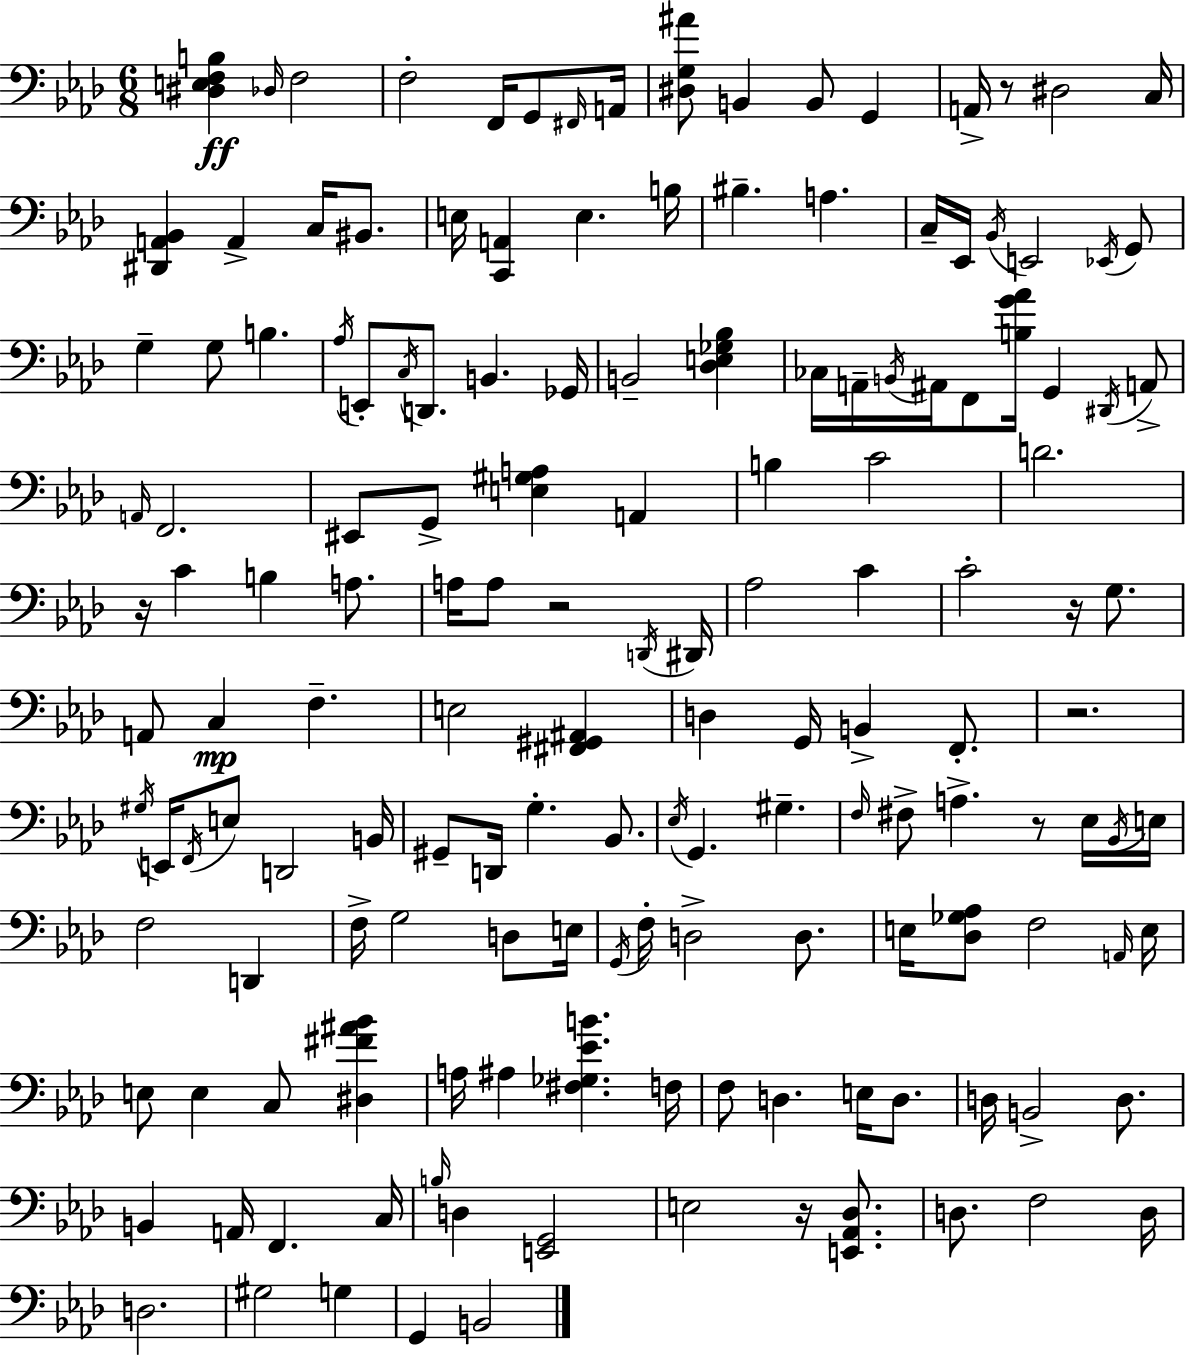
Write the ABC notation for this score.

X:1
T:
M:6/8
L:1/8
K:Ab clef=bass
!ff![^D,=E,F,=B,]2 {_D,/2} F,4 | .F,4 F,,/2 G,, {^F,,/2} =A,,/2 | [^D,G,^A] =B,,2 =B,, G,,2 | !accent!=A,,/2 z ^D,4 C,/2 |
[^D,,=A,,B,,]2 !accent!=A,,2 C,/2 ^B,,3/2 | =E,/2 [C,,=A,,]2 =E,3 =B,/2 | !tenuto!^B,3 =A,3 | !tenuto!C,/2 E,,/2 {/B,,/2} =E,,4 {/_E,,/2} G,, |
!tenuto!G,2 G, =B,3 | {/A,/2} .=E,, {/C,/2} =D,,3/2 =B,,3 _G,,/2 | !tenuto!=B,,4 [D,=E,_G,_B,]2 | _C,/2 !tenuto!=A,,/2 {/=B,,/2} ^A,,/2 F,, [=B,G_A]/2 G,,2 {/^D,,/2} !accent!=A,, |
{=A,,/2} F,,6 | ^E,, !accent!G,, [=E,^G,=A,]2 =A,,2 | =B,2 C4 | =D6 |
z/2 C2 =B,2 =A,3/2 | =A,/2 =A, z4 {/=D,,/2} ^D,,/2 | A,4 C2 | .C4 z/2 G,3/2 |
=A,, !mp!C,2 !tenuto!F,3 | =E,4 [^F,,^G,,^A,,]2 | =D,2 G,,/2 !accent!=B,,2 .F,,3/2 | z6 |
{/^G,/2} =E,,/2 {/F,,/2} =E, =D,,4 =B,,/2 | !tenuto!^G,, =D,,/2 .=G,3 B,,3/2 | {/E,/2} G,,3 !tenuto!^G,3 | {F,/2} !accent!^F, !accent!=A,3 z E,/2 {/B,,/2} =E,/2 |
F,4 =D,,2 | !accent!F,/2 G,4 =D, =E,/2 | {/G,,/2} .F,/2 !accent!=D,4 =D,3/2 | =E,/2 [D,_G,A,] F,4 {=A,,/2} =E,/2 |
=E, =E,2 C, [^D,^F^AB]2 | =A,/2 ^A,2 [^F,_G,E=B]3 =F,/2 | F, =D,3 =E,/2 =D,3/2 | =D,/2 !accent!=B,,4 =D,3/2 |
=B,,2 =A,,/2 F,,3 C,/2 | {=B,/2} =D,2 [=E,,G,,]4 | =E,4 z/2 [=E,,A,,D,]3/2 | =D,3/2 F,4 =D,/2 |
=D,6 | ^G,4 =G,2 | G,,2 =B,,4 |]